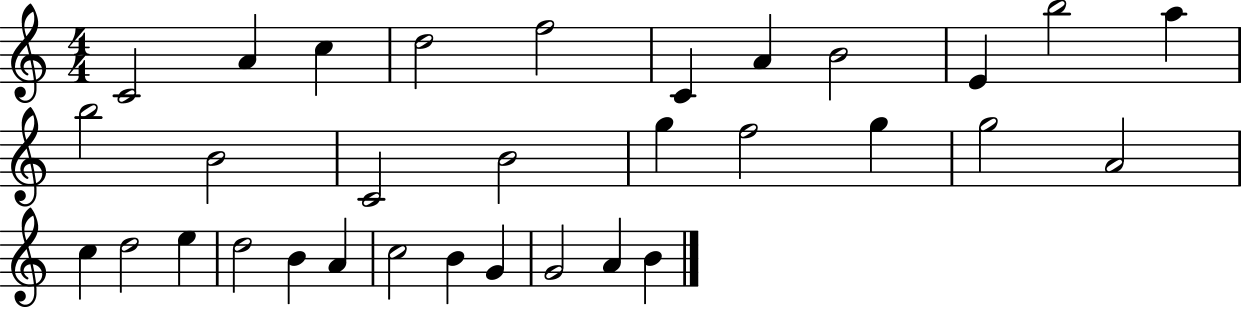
{
  \clef treble
  \numericTimeSignature
  \time 4/4
  \key c \major
  c'2 a'4 c''4 | d''2 f''2 | c'4 a'4 b'2 | e'4 b''2 a''4 | \break b''2 b'2 | c'2 b'2 | g''4 f''2 g''4 | g''2 a'2 | \break c''4 d''2 e''4 | d''2 b'4 a'4 | c''2 b'4 g'4 | g'2 a'4 b'4 | \break \bar "|."
}